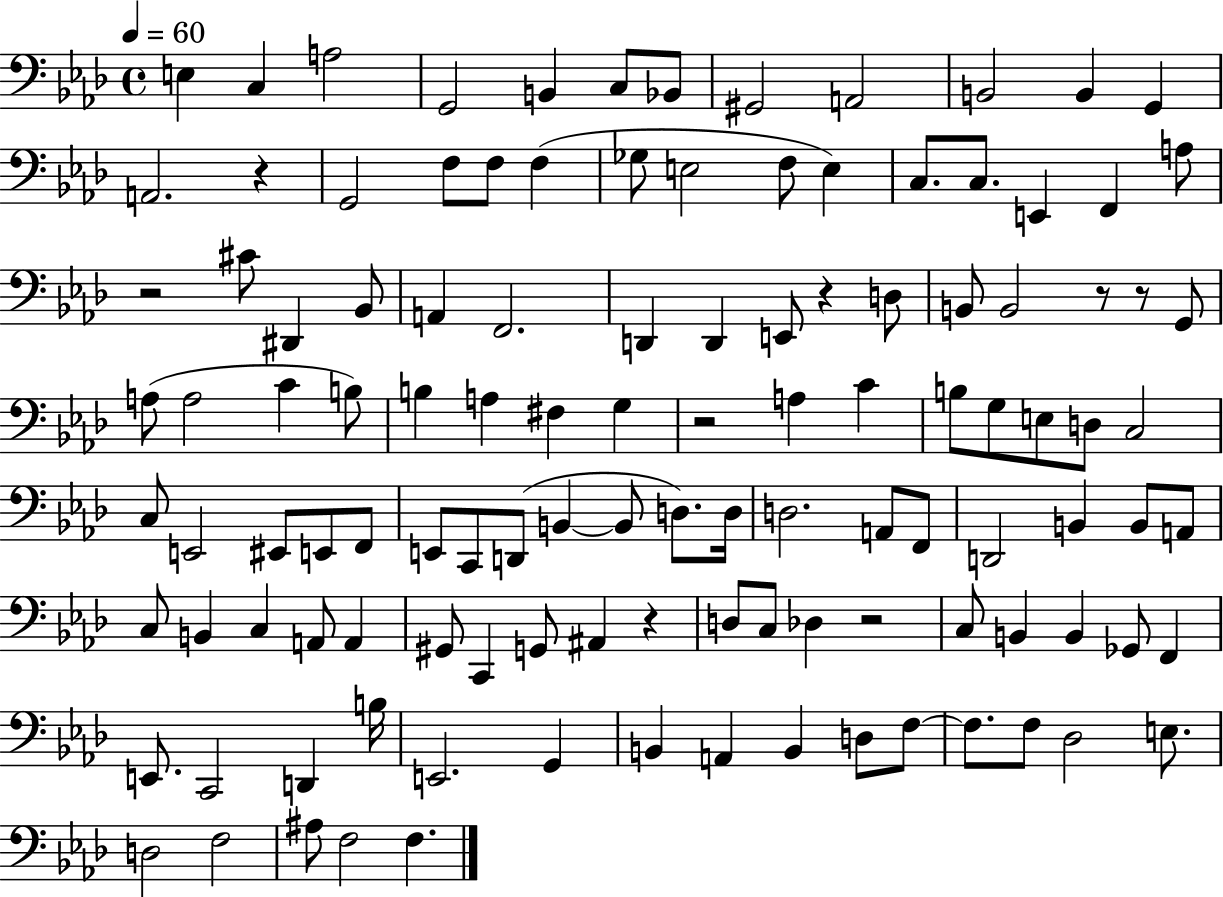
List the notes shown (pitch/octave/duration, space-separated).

E3/q C3/q A3/h G2/h B2/q C3/e Bb2/e G#2/h A2/h B2/h B2/q G2/q A2/h. R/q G2/h F3/e F3/e F3/q Gb3/e E3/h F3/e E3/q C3/e. C3/e. E2/q F2/q A3/e R/h C#4/e D#2/q Bb2/e A2/q F2/h. D2/q D2/q E2/e R/q D3/e B2/e B2/h R/e R/e G2/e A3/e A3/h C4/q B3/e B3/q A3/q F#3/q G3/q R/h A3/q C4/q B3/e G3/e E3/e D3/e C3/h C3/e E2/h E#2/e E2/e F2/e E2/e C2/e D2/e B2/q B2/e D3/e. D3/s D3/h. A2/e F2/e D2/h B2/q B2/e A2/e C3/e B2/q C3/q A2/e A2/q G#2/e C2/q G2/e A#2/q R/q D3/e C3/e Db3/q R/h C3/e B2/q B2/q Gb2/e F2/q E2/e. C2/h D2/q B3/s E2/h. G2/q B2/q A2/q B2/q D3/e F3/e F3/e. F3/e Db3/h E3/e. D3/h F3/h A#3/e F3/h F3/q.